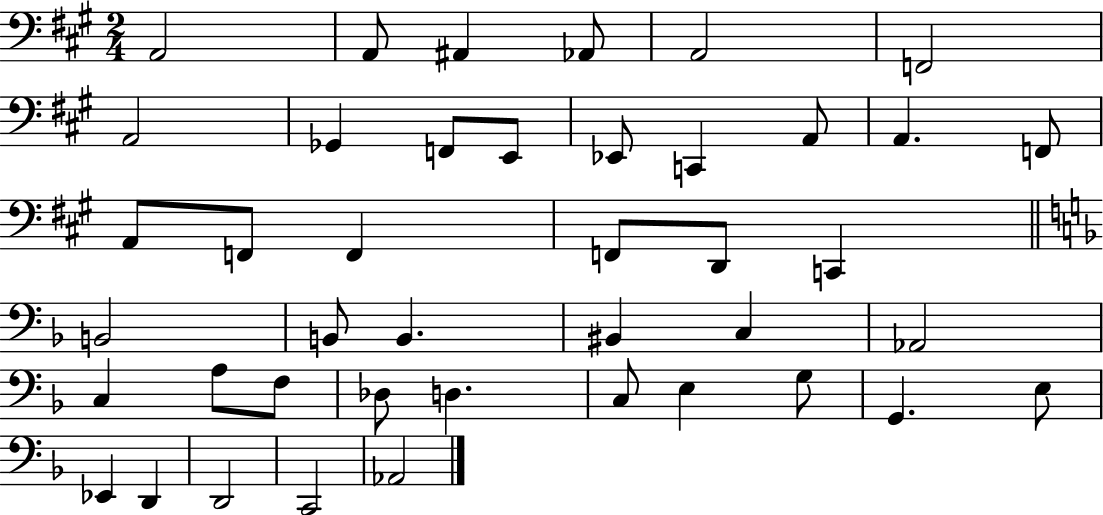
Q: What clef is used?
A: bass